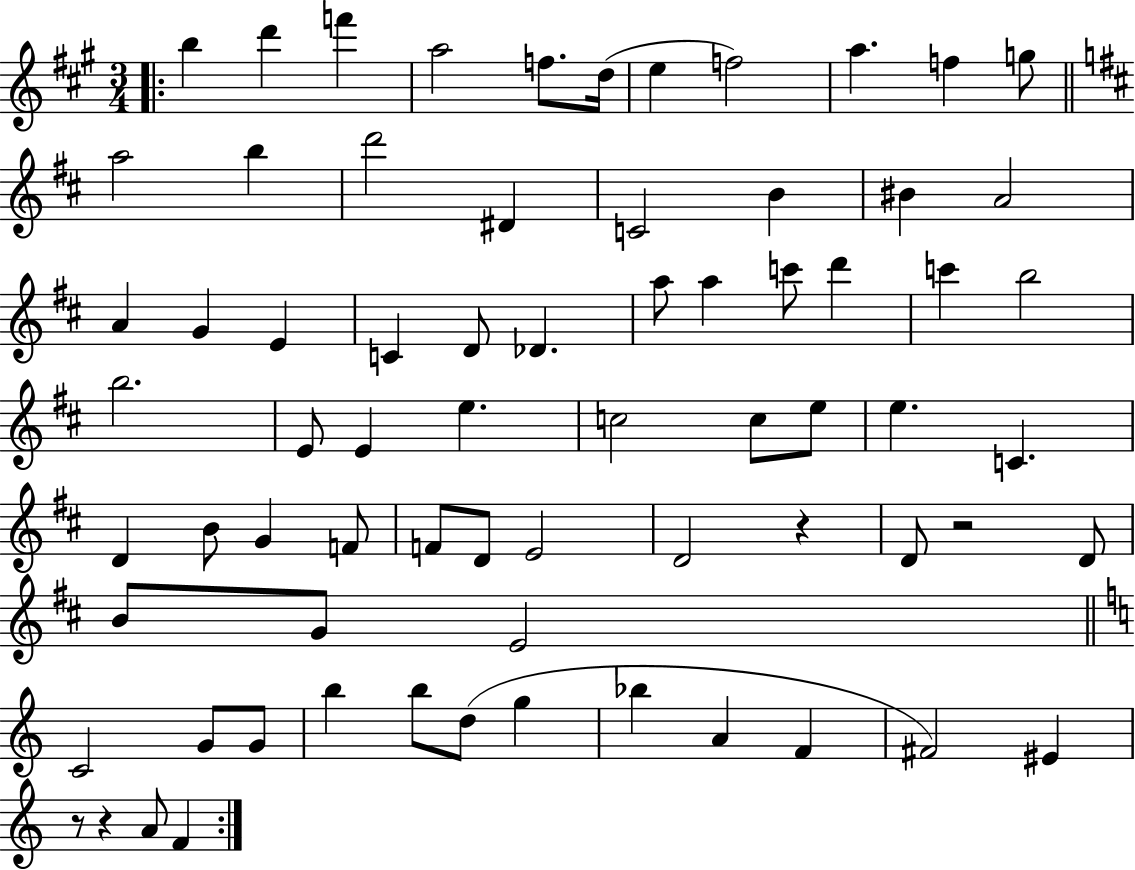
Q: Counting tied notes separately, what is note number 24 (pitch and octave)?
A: D4